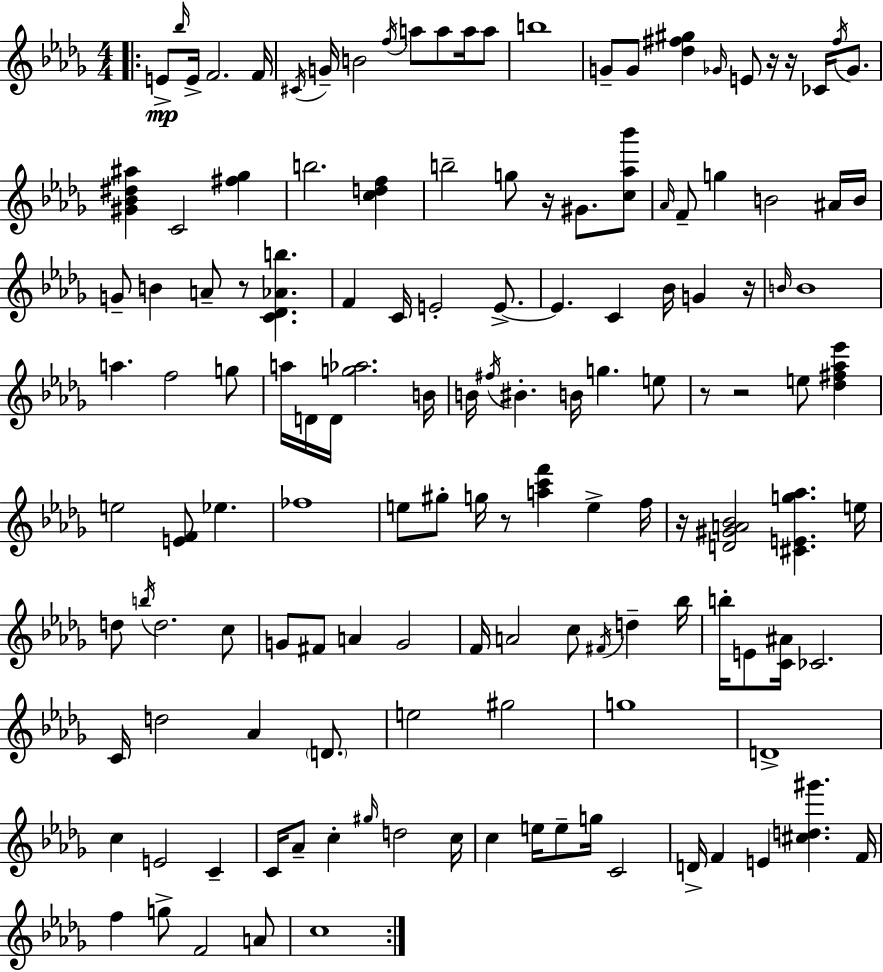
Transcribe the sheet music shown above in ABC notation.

X:1
T:
M:4/4
L:1/8
K:Bbm
|: !mp!!accent!=E {b/2} !accent!=E/2 F6 F/2 | {/^C/2} !tenuto!=G/2 =B4 {/f/2} =a =a =a/2 =a | =b8 | !tenuto!=G =G [d^f^g]2 {_G/2} =E z/2 z/2 _C/2 {/^f/2} _G3/2 |
[^GB^d^a]2 C4 [^f_g]2 | =b6 [c=df]2 | !tenuto!=b4 =g z/2 ^G3/2 [ca_b'] | {A/2} !tenuto!F =g2 =B4 ^A/2 =B/2 |
!tenuto!=G =B2 !tenuto!=A z [CD_A=b]3 | F2 C/2 .=E4 !accent!=E3/2- | =E3 C2 B/2 =G2 z/2 | {=B/2} =B8 |
=a3 f4 =g | =a/2 =D/2 =D/2 [=g_a]6 =B/2 | =B/2 {/^f/2} .^B3 =B/2 =g3 =e | z z4 =e [d^fa_e']2 |
=e4 [=EF] _e3 | _f8 | =e .^g =g/2 z [=ac'f']2 !accent!=e2 f/2 | z/2 [=D^G=AB]4 [^C=E=g_a]3 =e/2 |
=d {/=b/2} =d6 c | =G ^F =A2 =G4 | F/2 =A4 c {/^F/2} !tenuto!=d2 b/2 | .=b/2 =E [C^A]/2 _C6 |
C/2 =d4 A2 =D3/2 | =e4 ^g4 | =g8 | !accent!=D8 |
c2 =E4 !tenuto!C2 | C/2 !tenuto!A .c2 {^g/2} =d4 c/2 | c2 =e/2 !tenuto!=e =g/2 C4 | !accent!=D/2 F2 =E2 [^c=d^g']3 F/2 |
f2 !accent!=g F4 =A | c8 :|